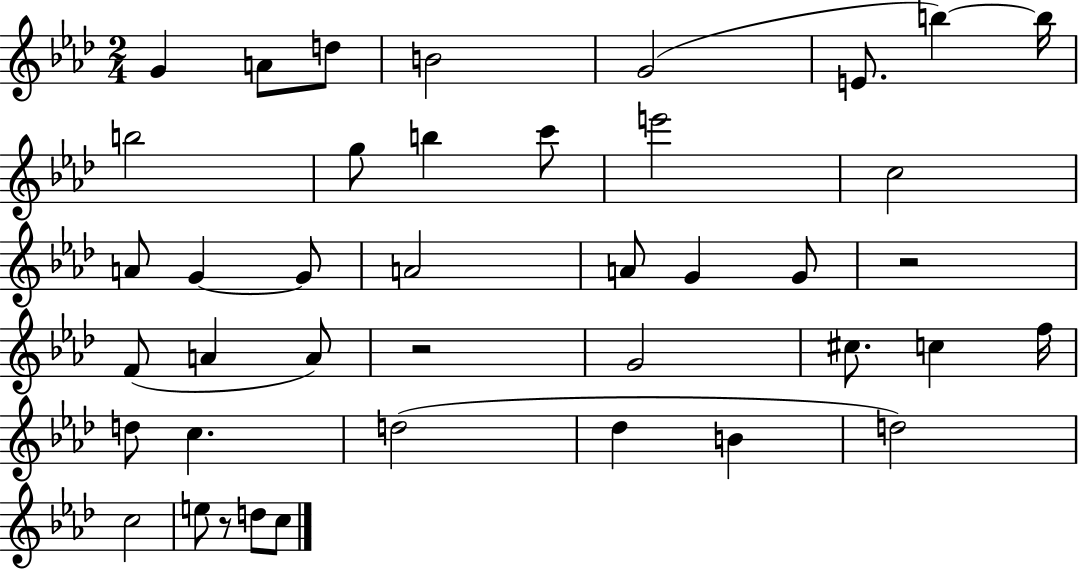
G4/q A4/e D5/e B4/h G4/h E4/e. B5/q B5/s B5/h G5/e B5/q C6/e E6/h C5/h A4/e G4/q G4/e A4/h A4/e G4/q G4/e R/h F4/e A4/q A4/e R/h G4/h C#5/e. C5/q F5/s D5/e C5/q. D5/h Db5/q B4/q D5/h C5/h E5/e R/e D5/e C5/e